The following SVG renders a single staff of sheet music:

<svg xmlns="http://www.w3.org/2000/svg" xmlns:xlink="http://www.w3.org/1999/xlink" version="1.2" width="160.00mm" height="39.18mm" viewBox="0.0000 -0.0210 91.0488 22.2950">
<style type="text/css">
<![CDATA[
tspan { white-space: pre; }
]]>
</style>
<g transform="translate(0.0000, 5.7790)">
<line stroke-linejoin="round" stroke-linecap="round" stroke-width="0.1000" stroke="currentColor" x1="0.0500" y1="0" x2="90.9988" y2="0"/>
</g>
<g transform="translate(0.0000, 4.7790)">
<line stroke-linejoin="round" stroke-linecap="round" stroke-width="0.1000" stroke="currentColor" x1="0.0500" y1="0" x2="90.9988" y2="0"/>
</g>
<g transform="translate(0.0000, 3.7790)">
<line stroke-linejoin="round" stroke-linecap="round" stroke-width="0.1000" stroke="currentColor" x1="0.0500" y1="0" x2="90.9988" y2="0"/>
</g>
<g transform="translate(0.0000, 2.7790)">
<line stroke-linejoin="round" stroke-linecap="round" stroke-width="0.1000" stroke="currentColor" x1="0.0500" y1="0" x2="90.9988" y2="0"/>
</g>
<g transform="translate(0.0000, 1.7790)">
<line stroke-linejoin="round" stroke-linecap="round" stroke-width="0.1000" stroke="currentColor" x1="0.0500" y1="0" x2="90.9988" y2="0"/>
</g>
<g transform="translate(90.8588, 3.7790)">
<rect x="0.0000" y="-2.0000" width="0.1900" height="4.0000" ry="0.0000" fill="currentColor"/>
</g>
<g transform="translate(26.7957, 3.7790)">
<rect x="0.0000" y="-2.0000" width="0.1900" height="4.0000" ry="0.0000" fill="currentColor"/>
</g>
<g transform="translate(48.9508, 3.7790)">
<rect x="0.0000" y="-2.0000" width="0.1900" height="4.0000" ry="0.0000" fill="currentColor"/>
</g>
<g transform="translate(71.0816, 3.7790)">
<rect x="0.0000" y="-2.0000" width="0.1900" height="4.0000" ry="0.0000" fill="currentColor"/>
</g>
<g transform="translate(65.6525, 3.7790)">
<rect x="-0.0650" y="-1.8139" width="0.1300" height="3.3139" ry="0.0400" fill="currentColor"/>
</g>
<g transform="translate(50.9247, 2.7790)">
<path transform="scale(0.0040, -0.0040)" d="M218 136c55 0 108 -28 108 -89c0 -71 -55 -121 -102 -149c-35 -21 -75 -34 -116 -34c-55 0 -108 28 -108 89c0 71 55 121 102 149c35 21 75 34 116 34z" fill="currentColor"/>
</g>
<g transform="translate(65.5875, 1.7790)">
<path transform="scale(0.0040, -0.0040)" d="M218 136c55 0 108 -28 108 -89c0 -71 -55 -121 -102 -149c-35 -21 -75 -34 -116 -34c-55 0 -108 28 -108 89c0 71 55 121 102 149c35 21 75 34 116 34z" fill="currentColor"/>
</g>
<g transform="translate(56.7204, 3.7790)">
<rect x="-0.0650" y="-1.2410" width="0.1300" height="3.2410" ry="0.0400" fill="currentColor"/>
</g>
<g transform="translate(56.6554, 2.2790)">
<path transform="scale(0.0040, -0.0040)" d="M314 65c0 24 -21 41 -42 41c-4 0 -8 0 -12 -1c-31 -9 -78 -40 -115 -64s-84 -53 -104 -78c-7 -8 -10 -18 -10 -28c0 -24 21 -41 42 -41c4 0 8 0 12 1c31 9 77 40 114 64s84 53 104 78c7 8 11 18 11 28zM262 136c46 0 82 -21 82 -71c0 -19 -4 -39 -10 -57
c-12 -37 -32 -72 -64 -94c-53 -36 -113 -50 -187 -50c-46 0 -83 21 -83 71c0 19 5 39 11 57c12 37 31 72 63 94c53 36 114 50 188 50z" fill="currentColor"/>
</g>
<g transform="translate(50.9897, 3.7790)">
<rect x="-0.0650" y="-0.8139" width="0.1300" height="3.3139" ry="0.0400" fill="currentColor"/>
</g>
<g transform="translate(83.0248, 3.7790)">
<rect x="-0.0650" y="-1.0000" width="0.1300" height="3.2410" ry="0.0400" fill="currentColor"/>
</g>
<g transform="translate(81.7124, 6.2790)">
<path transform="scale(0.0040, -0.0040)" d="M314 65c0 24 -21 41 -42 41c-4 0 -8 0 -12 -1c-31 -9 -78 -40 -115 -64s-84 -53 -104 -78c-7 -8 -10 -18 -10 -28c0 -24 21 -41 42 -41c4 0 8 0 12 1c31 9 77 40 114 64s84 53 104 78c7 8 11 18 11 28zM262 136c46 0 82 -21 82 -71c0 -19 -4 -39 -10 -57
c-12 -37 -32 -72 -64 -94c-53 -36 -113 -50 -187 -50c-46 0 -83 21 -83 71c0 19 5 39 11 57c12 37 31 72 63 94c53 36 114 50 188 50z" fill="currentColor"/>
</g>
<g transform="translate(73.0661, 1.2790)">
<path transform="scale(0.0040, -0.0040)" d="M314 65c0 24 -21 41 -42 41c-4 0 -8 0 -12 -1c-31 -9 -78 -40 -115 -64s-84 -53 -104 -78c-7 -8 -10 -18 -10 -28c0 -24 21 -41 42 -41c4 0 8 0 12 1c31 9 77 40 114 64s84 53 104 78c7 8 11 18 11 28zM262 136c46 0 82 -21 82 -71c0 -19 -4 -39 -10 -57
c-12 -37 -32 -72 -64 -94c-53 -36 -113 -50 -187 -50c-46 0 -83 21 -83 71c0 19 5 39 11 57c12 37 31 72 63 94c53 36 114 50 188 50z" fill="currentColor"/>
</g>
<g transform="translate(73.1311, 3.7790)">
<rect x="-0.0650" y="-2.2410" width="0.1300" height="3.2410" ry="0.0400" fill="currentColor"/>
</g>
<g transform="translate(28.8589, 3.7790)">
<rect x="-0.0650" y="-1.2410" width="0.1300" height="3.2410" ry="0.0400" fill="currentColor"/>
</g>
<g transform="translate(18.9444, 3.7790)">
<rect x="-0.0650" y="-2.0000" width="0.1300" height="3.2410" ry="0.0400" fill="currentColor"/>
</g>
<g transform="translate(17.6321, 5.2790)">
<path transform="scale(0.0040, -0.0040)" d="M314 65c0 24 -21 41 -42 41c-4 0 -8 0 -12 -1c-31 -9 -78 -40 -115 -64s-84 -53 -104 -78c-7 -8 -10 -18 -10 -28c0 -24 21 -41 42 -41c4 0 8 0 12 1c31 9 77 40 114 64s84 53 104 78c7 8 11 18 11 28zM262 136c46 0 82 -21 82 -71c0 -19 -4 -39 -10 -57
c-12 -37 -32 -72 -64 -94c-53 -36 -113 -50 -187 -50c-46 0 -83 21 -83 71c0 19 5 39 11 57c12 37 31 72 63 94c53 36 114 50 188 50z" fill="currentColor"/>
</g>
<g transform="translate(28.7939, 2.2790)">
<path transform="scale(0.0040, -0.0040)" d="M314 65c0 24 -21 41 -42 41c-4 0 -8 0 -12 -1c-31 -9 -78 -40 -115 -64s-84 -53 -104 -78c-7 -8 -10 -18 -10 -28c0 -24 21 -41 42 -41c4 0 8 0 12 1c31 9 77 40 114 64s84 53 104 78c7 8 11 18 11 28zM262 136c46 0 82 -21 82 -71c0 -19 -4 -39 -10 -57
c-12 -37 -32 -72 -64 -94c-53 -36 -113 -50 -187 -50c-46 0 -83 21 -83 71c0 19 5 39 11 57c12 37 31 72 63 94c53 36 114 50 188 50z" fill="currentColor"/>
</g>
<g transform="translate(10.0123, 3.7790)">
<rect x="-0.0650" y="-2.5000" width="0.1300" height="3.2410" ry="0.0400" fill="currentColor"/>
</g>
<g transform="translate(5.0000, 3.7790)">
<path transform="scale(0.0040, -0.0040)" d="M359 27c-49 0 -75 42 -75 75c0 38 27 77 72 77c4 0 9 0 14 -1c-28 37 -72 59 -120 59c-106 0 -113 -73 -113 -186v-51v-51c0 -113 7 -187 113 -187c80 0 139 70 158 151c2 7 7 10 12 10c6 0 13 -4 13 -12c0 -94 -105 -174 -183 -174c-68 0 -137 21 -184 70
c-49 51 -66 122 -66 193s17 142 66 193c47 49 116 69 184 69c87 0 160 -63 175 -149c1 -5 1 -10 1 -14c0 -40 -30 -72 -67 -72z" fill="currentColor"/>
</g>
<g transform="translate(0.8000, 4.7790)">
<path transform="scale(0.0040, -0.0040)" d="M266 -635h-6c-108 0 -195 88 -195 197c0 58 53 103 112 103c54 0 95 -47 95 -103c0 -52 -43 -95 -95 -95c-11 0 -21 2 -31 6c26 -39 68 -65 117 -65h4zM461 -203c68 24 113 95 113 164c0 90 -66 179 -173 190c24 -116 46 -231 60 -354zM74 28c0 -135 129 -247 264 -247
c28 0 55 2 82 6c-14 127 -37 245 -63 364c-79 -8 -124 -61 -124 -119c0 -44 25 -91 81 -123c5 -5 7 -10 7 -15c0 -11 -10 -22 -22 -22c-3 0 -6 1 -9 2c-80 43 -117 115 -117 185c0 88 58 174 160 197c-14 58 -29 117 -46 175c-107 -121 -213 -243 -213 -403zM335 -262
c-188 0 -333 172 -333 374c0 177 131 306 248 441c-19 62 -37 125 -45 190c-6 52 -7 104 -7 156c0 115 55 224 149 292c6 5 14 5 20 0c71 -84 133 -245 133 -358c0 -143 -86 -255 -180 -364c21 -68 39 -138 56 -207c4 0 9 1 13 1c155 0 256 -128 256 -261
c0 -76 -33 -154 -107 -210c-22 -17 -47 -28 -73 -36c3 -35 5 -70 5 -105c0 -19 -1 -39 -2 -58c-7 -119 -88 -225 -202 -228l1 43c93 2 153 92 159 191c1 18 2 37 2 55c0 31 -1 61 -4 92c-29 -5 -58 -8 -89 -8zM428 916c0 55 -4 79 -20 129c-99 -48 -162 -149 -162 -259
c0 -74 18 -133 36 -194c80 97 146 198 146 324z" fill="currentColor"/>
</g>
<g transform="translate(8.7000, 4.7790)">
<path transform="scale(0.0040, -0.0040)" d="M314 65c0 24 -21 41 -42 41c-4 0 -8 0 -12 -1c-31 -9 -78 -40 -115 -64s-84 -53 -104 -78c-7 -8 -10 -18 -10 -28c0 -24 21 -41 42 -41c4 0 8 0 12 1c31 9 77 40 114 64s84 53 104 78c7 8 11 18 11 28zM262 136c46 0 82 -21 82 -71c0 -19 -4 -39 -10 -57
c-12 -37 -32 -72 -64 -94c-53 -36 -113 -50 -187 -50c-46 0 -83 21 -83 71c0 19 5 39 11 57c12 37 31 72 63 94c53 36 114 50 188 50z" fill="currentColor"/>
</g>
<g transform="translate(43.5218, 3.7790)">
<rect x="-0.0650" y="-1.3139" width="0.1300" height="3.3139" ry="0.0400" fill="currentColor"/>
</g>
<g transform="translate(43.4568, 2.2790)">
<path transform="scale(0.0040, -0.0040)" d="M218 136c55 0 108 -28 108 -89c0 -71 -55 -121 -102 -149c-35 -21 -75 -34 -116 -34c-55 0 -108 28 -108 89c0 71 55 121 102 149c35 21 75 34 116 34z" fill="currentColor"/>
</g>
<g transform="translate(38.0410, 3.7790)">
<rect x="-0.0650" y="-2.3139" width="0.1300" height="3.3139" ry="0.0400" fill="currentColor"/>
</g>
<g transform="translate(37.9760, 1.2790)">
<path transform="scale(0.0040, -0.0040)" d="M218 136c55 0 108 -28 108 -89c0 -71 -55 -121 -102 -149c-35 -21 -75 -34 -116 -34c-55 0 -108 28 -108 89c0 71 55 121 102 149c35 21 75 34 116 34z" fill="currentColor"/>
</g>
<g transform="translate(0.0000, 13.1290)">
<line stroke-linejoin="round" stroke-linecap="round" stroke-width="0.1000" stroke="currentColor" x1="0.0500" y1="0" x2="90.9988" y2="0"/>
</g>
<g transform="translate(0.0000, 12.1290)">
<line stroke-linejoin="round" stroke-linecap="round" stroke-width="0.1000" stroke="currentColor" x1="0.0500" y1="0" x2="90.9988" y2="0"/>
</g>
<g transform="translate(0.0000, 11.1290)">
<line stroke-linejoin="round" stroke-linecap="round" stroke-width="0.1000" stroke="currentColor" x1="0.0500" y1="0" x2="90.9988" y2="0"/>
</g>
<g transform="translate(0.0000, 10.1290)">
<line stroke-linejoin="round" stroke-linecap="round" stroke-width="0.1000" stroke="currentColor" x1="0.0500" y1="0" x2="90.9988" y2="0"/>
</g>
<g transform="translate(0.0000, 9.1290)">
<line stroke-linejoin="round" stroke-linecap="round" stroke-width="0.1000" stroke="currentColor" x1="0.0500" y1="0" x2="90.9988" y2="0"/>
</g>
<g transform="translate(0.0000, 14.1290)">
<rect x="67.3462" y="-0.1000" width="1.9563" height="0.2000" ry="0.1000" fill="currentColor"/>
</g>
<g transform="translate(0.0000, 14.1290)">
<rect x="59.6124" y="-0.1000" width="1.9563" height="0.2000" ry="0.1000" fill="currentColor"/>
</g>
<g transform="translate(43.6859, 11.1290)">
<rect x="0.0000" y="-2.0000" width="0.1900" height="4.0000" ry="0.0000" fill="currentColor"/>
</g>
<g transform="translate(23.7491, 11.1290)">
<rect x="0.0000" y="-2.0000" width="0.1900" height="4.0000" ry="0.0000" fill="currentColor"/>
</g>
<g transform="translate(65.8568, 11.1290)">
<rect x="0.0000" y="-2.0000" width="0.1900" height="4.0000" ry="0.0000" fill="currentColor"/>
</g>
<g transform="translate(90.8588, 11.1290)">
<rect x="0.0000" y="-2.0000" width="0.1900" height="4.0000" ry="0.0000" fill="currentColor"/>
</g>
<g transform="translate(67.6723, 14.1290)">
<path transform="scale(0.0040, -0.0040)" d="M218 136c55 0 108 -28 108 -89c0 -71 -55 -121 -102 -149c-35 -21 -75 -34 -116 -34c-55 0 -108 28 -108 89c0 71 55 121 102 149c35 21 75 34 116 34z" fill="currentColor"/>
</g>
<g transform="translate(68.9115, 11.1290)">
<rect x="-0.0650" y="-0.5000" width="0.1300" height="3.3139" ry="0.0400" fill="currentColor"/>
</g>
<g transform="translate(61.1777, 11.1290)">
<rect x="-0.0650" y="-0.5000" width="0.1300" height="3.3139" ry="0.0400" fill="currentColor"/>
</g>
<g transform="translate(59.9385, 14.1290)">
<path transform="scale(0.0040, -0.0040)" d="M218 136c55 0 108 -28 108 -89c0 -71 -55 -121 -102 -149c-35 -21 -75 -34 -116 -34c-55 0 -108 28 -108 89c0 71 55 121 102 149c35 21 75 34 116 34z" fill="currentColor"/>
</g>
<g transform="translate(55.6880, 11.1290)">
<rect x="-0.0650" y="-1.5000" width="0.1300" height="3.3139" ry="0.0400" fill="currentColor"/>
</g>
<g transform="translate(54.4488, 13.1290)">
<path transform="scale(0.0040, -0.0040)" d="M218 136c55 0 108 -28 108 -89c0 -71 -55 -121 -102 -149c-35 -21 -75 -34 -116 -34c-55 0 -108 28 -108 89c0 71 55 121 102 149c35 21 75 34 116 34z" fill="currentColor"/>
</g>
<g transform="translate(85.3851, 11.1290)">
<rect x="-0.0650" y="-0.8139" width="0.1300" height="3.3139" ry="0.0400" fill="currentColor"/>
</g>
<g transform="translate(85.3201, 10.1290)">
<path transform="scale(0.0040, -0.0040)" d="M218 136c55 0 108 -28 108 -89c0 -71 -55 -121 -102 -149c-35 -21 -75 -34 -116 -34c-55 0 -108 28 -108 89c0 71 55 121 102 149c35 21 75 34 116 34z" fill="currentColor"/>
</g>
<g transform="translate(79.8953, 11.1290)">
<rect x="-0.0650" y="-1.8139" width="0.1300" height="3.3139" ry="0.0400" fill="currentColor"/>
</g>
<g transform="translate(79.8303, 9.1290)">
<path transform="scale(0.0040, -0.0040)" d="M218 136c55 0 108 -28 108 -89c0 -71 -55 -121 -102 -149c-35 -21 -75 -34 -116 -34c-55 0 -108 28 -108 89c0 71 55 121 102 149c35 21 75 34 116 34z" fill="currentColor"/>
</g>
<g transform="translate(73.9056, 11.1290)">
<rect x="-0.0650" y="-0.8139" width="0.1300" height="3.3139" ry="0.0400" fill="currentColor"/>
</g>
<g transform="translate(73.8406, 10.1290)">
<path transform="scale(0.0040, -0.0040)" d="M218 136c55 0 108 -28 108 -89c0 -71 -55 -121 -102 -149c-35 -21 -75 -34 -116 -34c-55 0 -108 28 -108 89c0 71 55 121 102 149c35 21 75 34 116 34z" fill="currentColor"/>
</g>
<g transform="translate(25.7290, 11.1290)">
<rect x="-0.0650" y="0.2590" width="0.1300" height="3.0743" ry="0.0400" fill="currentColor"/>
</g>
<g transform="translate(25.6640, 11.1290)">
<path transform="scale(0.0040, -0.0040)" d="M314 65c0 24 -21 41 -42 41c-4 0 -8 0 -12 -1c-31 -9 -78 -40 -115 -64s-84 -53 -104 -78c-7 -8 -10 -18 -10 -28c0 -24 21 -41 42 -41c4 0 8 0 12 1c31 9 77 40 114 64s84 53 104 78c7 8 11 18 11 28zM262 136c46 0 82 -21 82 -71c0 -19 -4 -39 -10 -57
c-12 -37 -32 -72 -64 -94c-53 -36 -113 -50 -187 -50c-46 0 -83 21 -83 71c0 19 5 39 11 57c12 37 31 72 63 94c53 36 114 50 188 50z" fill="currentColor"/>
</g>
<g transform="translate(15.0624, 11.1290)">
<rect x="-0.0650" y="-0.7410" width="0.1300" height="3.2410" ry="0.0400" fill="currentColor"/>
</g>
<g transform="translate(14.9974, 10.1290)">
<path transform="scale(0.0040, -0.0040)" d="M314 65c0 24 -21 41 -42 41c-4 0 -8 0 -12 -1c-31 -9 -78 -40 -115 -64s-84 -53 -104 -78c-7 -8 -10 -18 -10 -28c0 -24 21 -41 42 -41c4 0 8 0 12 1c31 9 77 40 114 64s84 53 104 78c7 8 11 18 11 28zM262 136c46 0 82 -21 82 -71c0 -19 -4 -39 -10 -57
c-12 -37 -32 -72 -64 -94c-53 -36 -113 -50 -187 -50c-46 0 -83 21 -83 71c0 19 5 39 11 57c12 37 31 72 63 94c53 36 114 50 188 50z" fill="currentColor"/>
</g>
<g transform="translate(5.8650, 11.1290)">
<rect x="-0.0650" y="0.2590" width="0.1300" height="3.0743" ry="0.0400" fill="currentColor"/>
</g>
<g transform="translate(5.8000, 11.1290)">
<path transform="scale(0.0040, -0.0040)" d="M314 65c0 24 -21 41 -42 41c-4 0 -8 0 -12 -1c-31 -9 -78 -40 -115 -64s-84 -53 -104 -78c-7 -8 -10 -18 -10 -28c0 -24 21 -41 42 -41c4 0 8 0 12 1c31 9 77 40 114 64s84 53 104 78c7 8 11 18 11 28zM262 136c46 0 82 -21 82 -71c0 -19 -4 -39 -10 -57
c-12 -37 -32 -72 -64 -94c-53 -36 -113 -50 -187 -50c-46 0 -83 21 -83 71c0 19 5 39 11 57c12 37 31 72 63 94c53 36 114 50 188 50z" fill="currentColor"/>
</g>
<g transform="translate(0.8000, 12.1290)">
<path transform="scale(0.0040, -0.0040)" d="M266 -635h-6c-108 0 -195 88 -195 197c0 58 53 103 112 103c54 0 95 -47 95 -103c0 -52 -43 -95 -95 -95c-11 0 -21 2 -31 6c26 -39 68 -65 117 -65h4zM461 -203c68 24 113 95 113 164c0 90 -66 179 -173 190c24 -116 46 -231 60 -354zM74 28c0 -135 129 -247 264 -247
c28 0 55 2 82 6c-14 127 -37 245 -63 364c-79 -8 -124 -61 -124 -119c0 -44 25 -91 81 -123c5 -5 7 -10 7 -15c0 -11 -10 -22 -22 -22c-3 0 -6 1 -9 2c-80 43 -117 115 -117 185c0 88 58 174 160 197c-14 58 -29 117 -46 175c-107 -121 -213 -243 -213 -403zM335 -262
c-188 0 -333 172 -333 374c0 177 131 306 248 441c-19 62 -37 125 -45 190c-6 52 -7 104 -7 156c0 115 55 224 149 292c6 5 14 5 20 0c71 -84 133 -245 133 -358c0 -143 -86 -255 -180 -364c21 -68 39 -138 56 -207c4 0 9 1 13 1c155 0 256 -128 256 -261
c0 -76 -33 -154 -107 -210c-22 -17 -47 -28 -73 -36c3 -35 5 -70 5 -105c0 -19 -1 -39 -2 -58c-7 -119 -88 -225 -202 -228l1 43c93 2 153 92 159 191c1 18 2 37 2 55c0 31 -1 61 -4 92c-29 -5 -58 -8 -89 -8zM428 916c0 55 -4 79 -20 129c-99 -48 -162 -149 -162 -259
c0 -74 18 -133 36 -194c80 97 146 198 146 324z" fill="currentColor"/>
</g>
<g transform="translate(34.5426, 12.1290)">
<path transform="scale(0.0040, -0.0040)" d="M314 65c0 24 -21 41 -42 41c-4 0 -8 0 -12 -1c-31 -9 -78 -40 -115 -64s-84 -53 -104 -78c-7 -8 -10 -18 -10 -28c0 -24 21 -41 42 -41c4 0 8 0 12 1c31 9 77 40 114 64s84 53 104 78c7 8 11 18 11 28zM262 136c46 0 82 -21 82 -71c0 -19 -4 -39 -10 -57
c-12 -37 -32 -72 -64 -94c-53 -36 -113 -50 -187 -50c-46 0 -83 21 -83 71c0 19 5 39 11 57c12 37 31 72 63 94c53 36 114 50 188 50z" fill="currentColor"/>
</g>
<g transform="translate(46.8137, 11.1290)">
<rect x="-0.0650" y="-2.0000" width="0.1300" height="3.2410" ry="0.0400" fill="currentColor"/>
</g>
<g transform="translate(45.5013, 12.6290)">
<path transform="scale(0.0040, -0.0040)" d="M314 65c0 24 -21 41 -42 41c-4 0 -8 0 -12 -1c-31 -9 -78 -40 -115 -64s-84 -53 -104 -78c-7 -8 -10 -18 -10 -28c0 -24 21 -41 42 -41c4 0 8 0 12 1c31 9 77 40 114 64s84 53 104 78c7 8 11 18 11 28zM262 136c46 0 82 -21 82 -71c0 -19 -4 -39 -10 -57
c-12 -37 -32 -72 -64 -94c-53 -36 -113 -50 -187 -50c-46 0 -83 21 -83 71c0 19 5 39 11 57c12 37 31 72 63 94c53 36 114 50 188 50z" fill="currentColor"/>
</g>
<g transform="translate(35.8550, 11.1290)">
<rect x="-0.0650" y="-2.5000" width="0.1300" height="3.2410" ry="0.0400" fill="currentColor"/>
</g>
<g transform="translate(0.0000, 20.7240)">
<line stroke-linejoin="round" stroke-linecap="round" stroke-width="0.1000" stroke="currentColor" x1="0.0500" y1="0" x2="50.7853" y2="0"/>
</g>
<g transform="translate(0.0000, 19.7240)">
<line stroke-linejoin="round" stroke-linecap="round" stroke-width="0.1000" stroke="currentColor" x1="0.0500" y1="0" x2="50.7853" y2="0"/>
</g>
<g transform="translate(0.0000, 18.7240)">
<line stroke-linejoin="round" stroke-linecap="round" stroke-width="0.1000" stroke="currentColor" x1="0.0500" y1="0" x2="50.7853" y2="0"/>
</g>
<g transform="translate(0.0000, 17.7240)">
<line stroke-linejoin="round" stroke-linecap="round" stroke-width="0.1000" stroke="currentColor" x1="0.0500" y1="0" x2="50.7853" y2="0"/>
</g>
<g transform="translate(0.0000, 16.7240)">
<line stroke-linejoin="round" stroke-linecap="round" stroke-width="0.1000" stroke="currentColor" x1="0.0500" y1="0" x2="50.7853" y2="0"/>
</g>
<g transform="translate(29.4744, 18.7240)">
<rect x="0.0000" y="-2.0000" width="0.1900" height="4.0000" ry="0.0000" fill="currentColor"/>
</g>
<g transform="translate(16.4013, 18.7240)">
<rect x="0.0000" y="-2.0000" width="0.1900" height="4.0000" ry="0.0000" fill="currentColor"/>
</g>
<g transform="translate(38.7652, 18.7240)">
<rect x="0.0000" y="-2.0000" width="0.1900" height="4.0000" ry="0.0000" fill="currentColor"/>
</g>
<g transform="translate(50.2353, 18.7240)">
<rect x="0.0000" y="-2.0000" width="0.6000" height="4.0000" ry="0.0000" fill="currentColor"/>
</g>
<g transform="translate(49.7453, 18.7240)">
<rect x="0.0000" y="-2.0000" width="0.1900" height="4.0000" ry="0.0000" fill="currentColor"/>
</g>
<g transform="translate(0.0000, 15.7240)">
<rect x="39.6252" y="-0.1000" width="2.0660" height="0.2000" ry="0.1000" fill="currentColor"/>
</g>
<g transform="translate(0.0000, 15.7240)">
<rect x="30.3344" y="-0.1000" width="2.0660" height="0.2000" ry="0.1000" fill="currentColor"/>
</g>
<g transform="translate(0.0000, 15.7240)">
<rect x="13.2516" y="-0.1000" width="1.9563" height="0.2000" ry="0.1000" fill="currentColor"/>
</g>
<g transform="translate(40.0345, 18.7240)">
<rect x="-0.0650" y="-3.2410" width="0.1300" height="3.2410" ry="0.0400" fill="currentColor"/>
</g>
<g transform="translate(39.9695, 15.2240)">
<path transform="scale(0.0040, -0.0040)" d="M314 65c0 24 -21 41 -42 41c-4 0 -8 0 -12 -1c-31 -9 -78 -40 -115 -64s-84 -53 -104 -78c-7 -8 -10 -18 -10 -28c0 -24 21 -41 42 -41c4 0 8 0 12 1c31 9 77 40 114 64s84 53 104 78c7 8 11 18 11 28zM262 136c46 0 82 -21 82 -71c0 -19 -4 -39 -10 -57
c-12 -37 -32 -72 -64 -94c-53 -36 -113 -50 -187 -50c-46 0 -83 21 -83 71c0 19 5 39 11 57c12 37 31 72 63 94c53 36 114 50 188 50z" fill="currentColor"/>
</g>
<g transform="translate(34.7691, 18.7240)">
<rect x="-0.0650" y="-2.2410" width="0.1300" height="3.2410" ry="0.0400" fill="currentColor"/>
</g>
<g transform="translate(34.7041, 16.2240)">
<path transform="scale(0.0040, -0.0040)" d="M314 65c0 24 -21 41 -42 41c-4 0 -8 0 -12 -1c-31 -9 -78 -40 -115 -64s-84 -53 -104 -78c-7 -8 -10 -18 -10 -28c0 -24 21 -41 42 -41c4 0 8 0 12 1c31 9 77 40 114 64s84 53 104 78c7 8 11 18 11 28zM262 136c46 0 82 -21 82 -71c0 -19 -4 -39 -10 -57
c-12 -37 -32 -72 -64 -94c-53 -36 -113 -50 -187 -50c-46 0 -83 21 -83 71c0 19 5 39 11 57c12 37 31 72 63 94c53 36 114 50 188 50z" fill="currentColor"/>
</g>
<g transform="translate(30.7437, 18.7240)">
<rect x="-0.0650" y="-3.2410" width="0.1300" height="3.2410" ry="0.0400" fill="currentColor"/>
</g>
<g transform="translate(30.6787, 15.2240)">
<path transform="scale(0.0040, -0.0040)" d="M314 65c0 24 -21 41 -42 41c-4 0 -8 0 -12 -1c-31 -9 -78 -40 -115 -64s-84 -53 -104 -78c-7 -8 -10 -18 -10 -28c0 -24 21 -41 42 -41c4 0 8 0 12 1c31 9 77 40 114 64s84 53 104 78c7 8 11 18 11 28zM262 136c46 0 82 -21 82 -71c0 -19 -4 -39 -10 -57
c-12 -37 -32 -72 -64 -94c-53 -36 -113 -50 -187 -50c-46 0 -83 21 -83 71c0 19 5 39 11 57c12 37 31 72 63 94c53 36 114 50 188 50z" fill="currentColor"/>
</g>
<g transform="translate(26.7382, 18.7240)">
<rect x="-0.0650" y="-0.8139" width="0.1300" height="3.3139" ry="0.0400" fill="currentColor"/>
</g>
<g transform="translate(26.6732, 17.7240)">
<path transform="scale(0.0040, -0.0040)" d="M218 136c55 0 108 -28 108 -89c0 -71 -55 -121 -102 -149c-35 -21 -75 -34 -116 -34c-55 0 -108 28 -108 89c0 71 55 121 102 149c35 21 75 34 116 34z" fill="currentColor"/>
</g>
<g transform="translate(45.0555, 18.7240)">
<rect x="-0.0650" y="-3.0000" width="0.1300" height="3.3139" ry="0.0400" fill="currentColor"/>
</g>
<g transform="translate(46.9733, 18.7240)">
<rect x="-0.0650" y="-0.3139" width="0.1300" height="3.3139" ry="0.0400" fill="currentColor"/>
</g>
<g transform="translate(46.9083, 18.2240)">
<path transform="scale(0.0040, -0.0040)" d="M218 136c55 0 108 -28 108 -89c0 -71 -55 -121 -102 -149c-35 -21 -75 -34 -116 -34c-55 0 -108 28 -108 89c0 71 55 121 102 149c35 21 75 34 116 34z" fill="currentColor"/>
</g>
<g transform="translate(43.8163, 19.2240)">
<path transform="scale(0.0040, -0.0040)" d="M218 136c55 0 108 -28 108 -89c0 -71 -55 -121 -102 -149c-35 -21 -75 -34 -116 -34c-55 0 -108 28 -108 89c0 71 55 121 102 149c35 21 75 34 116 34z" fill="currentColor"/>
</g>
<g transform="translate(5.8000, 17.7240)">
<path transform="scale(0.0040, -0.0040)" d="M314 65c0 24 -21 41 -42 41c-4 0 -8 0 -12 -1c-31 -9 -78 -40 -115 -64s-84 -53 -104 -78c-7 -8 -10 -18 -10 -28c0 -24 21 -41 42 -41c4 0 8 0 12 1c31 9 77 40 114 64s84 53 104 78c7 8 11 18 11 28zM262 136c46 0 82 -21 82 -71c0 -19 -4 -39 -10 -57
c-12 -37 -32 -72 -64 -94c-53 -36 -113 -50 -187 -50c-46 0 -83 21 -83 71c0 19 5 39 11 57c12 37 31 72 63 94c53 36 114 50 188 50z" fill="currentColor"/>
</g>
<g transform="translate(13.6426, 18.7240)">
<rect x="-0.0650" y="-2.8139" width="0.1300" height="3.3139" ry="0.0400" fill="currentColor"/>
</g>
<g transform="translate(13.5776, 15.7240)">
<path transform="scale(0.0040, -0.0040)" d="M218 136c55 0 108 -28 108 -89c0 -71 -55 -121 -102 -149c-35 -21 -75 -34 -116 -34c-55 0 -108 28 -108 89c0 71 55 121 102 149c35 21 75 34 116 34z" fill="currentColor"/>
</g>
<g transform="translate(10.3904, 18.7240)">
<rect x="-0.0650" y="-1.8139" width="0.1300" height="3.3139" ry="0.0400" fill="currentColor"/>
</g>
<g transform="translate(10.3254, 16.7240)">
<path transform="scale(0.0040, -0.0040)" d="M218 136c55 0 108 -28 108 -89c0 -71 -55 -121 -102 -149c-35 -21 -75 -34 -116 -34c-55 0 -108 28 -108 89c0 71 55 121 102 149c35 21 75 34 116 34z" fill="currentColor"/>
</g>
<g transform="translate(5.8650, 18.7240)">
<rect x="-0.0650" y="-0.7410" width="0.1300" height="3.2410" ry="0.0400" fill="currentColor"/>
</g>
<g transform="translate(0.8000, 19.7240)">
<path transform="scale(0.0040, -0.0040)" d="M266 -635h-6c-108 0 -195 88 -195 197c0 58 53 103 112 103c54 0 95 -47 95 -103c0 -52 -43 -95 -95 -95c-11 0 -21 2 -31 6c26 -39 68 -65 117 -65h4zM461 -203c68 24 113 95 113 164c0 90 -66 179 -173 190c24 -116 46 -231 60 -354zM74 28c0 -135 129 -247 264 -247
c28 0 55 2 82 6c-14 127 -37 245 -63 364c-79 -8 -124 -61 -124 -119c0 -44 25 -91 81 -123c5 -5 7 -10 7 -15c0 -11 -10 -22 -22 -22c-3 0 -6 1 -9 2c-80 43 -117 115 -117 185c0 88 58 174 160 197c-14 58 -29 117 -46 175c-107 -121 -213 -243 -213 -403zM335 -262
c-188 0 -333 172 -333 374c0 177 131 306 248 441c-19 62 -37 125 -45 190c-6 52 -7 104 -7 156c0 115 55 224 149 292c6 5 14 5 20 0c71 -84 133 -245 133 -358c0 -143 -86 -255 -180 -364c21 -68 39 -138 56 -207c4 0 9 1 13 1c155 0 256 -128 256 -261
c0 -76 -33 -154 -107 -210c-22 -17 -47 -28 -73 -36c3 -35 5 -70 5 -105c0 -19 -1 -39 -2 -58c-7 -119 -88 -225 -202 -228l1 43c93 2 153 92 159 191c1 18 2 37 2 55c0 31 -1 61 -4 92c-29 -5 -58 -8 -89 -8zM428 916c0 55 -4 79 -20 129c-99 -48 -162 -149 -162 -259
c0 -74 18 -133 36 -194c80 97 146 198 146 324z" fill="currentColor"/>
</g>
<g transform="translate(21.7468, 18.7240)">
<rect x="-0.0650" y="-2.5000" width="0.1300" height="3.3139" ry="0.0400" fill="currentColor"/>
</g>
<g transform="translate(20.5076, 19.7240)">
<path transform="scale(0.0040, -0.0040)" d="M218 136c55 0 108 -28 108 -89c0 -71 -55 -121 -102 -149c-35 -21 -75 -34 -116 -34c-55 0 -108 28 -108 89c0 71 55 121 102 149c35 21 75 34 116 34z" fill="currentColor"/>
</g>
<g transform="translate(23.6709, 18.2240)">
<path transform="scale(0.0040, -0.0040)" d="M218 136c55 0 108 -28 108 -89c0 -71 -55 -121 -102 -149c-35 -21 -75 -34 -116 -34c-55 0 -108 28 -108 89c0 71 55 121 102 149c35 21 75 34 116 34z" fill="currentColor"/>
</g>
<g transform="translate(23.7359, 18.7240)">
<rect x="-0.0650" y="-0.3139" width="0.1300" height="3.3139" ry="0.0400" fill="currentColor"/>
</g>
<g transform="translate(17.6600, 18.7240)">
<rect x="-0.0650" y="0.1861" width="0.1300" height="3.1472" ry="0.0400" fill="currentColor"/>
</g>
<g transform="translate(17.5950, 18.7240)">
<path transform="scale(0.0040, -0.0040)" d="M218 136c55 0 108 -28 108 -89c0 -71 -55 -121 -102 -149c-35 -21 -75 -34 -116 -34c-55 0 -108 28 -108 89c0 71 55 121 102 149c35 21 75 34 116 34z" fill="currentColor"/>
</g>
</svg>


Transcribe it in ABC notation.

X:1
T:
M:C
L:1/8
K:C
G4 F4 | e4 g2 e2 | d2 e4 f2 | g4 D4 |
B4 d4 | B4 G4 | F4 E2 C2 | C2 d2 f2 d2 |
d4 f2 a2 | B2 G2 c2 d2 | b4 g4 | b4 A2 c2 |]